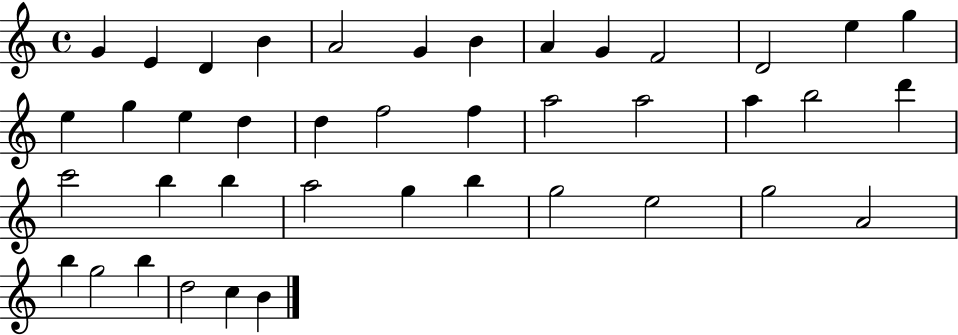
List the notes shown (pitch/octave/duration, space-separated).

G4/q E4/q D4/q B4/q A4/h G4/q B4/q A4/q G4/q F4/h D4/h E5/q G5/q E5/q G5/q E5/q D5/q D5/q F5/h F5/q A5/h A5/h A5/q B5/h D6/q C6/h B5/q B5/q A5/h G5/q B5/q G5/h E5/h G5/h A4/h B5/q G5/h B5/q D5/h C5/q B4/q